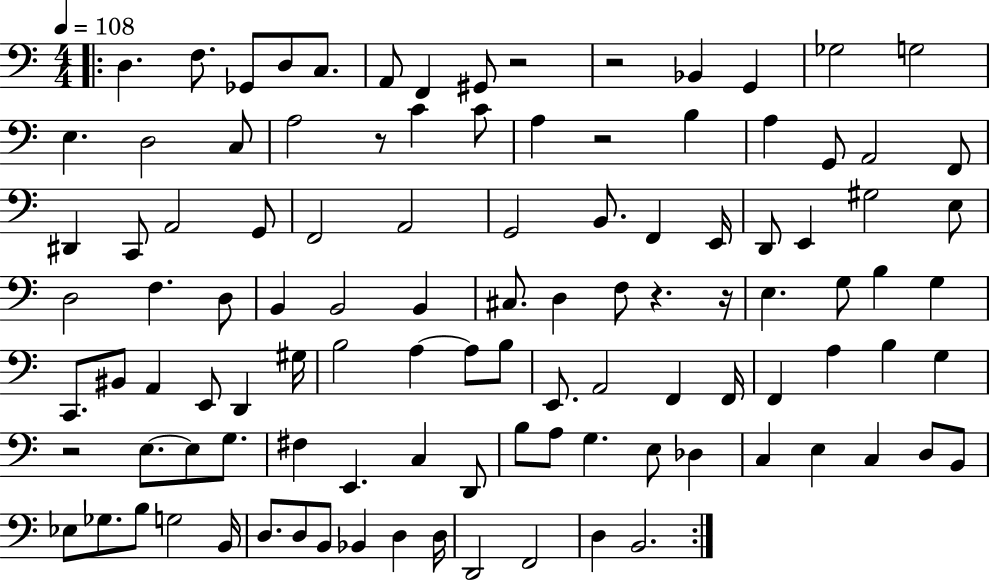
{
  \clef bass
  \numericTimeSignature
  \time 4/4
  \key c \major
  \tempo 4 = 108
  \repeat volta 2 { \bar ".|:" d4. f8. ges,8 d8 c8. | a,8 f,4 gis,8 r2 | r2 bes,4 g,4 | ges2 g2 | \break e4. d2 c8 | a2 r8 c'4 c'8 | a4 r2 b4 | a4 g,8 a,2 f,8 | \break dis,4 c,8 a,2 g,8 | f,2 a,2 | g,2 b,8. f,4 e,16 | d,8 e,4 gis2 e8 | \break d2 f4. d8 | b,4 b,2 b,4 | cis8. d4 f8 r4. r16 | e4. g8 b4 g4 | \break c,8. bis,8 a,4 e,8 d,4 gis16 | b2 a4~ a8 b8 | e,8. a,2 f,4 f,16 | f,4 a4 b4 g4 | \break r2 e8.~ e8 g8. | fis4 e,4. c4 d,8 | b8 a8 g4. e8 des4 | c4 e4 c4 d8 b,8 | \break ees8 ges8. b8 g2 b,16 | d8. d8 b,8 bes,4 d4 d16 | d,2 f,2 | d4 b,2. | \break }
}